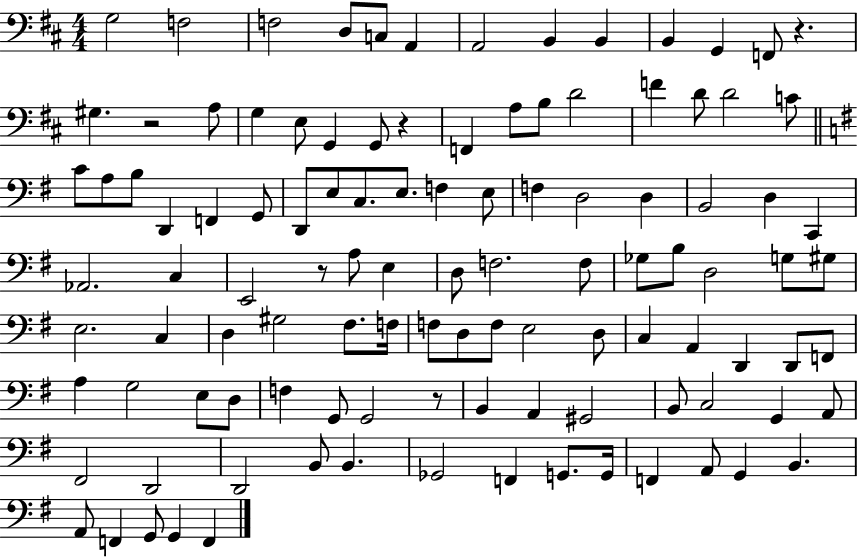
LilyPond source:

{
  \clef bass
  \numericTimeSignature
  \time 4/4
  \key d \major
  g2 f2 | f2 d8 c8 a,4 | a,2 b,4 b,4 | b,4 g,4 f,8 r4. | \break gis4. r2 a8 | g4 e8 g,4 g,8 r4 | f,4 a8 b8 d'2 | f'4 d'8 d'2 c'8 | \break \bar "||" \break \key e \minor c'8 a8 b8 d,4 f,4 g,8 | d,8 e8 c8. e8. f4 e8 | f4 d2 d4 | b,2 d4 c,4 | \break aes,2. c4 | e,2 r8 a8 e4 | d8 f2. f8 | ges8 b8 d2 g8 gis8 | \break e2. c4 | d4 gis2 fis8. f16 | f8 d8 f8 e2 d8 | c4 a,4 d,4 d,8 f,8 | \break a4 g2 e8 d8 | f4 g,8 g,2 r8 | b,4 a,4 gis,2 | b,8 c2 g,4 a,8 | \break fis,2 d,2 | d,2 b,8 b,4. | ges,2 f,4 g,8. g,16 | f,4 a,8 g,4 b,4. | \break a,8 f,4 g,8 g,4 f,4 | \bar "|."
}